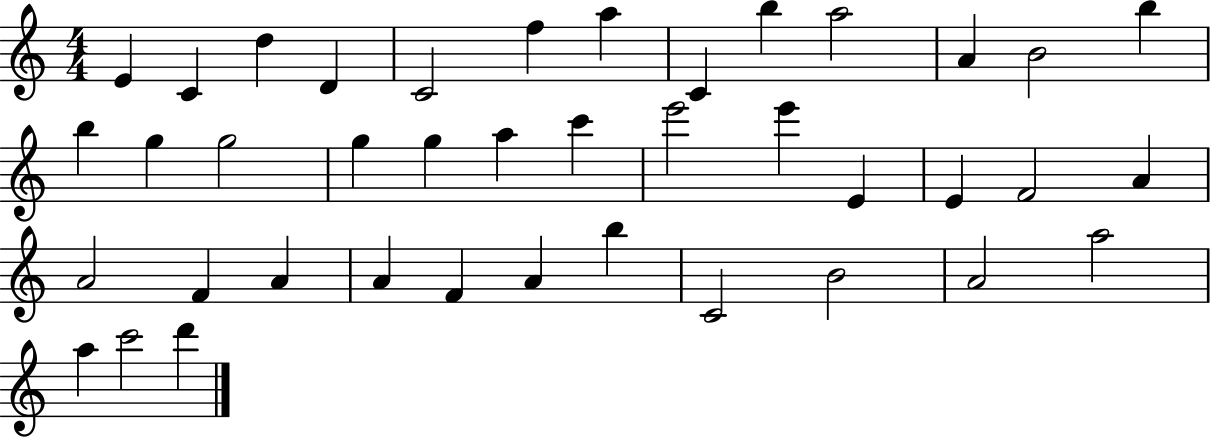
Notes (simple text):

E4/q C4/q D5/q D4/q C4/h F5/q A5/q C4/q B5/q A5/h A4/q B4/h B5/q B5/q G5/q G5/h G5/q G5/q A5/q C6/q E6/h E6/q E4/q E4/q F4/h A4/q A4/h F4/q A4/q A4/q F4/q A4/q B5/q C4/h B4/h A4/h A5/h A5/q C6/h D6/q